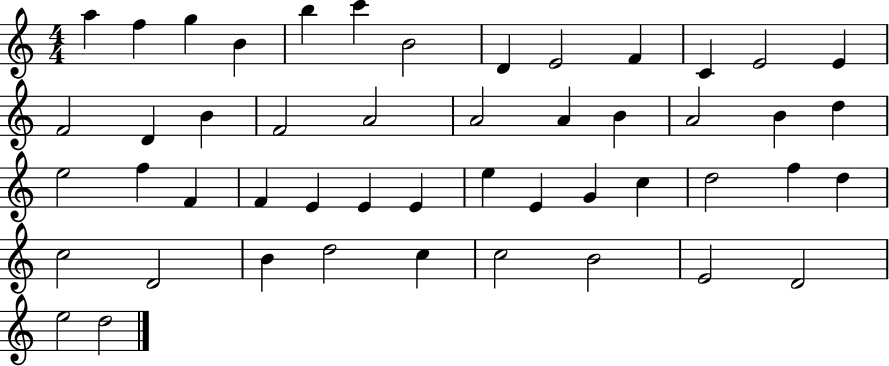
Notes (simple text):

A5/q F5/q G5/q B4/q B5/q C6/q B4/h D4/q E4/h F4/q C4/q E4/h E4/q F4/h D4/q B4/q F4/h A4/h A4/h A4/q B4/q A4/h B4/q D5/q E5/h F5/q F4/q F4/q E4/q E4/q E4/q E5/q E4/q G4/q C5/q D5/h F5/q D5/q C5/h D4/h B4/q D5/h C5/q C5/h B4/h E4/h D4/h E5/h D5/h